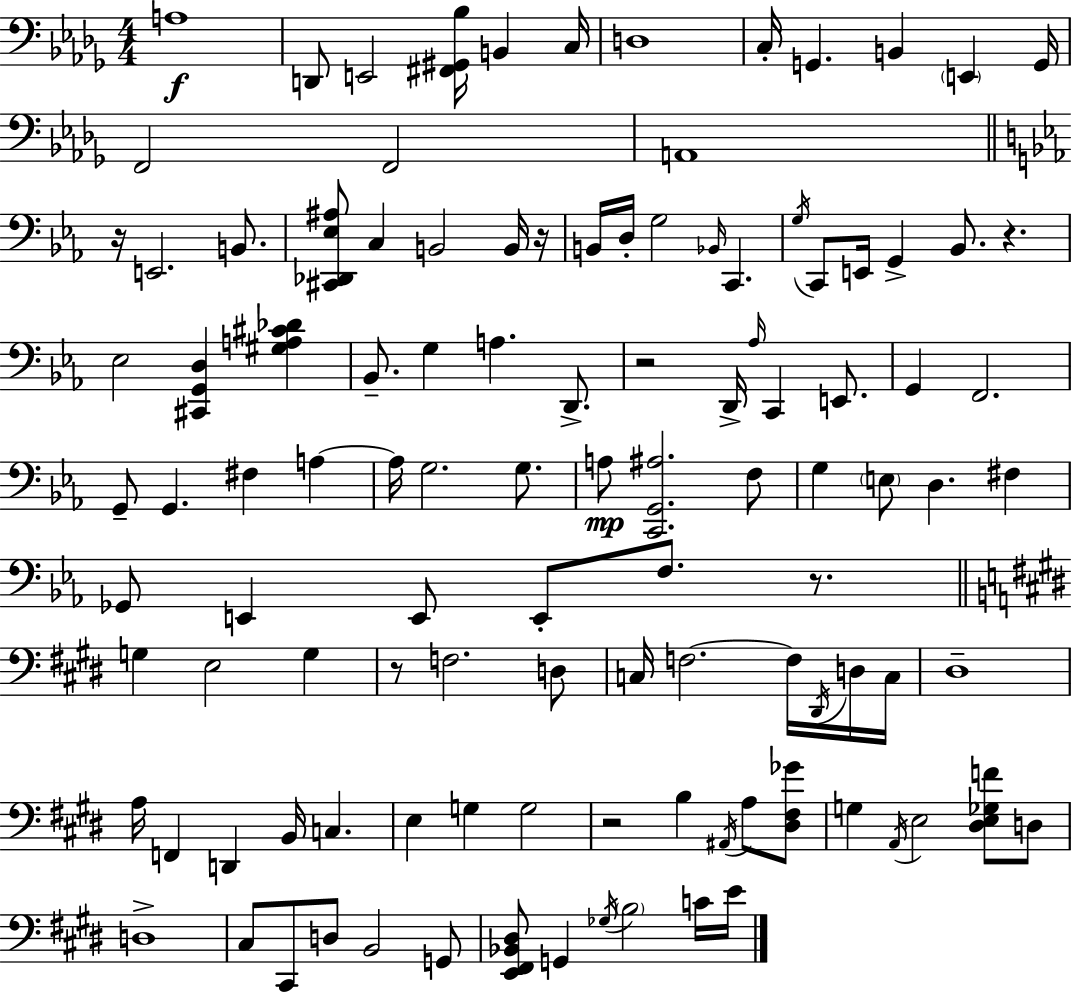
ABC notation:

X:1
T:
M:4/4
L:1/8
K:Bbm clef=bass
!f!=A,8 | =D,, =E,,4 [^F,,^G,,B,]/2 =B,,2 C,/2 | =D,8 | .C,/2 =G,,3 =B,,2 =E,,2 =G,,/2 |
F,,4 F,,4 | =A,,8 ||
K:Eb clef=bass
z/2 =E,,6 =B,,3/2 | [^C,,_D,,E,^A,] =C,2 =B,,4 =B,,/2 z/2 | =B,,/2 .D,/2 G,4 {_B,,/2} C,,3 | {/G,/2} C,, =E,,/2 !accent!G,,2 B,,3/2 z3 |
E,4 [^C,,G,,D,]2 [^G,=A,^C_D]2 | !tenuto!B,,3/2 G,2 =A,3 !accent!D,,3/2 | z4 !accent!D,,/2 {A,/2} C,,2 =E,,3/2 | G,,2 F,,6 |
!tenuto!G,, G,,3 ^F,2 =A,2- | =A,/2 G,6 G,3/2 | !mp!=A, [C,,G,,^A,]6 F, | G,2 =E, D,3 ^F,2 |
_G,, =E,,2 =E,, .=E,, F,3/2 z3/2 ||
K:E clef=bass
=G,2 E,4 =G,2 | z =F,6 =D, | =C,/2 =F,6- =F,/2 {/D,,/2} =D,/2 =C,/2 | !tenuto!D,8 |
A,/2 =F,,2 =D,,2 B,,/2 =C,3 | E,2 =G,2 =G,4 | z4 B,2 {/^A,,/2} =A, [D,F,_G] | =G,2 {/A,,/2} E,4 [D,E,_G,=F] =D, |
!accent!=D,8 | C, C,, =D, B,,4 =G,, | [E,,F,,_B,,D,] =G,,2 {/_G,/2} =B,4 =C/2 E/2 |]